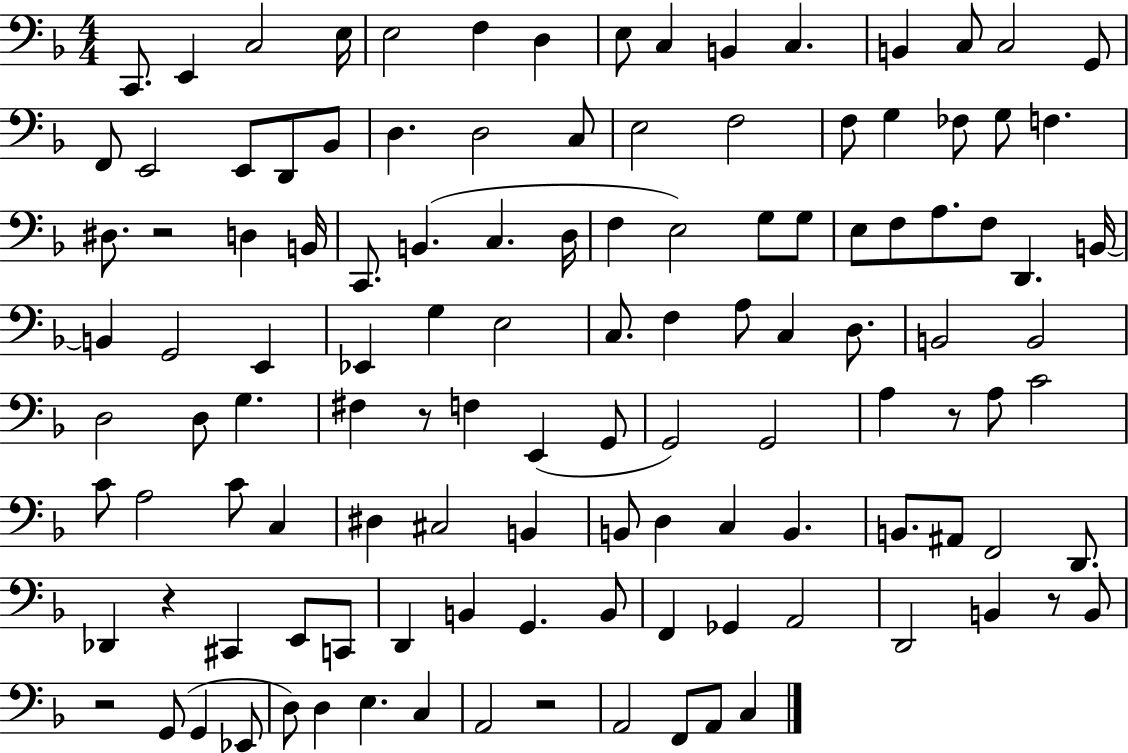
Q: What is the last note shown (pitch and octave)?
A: C3